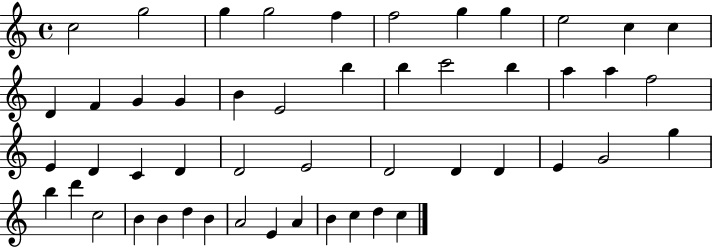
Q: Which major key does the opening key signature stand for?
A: C major